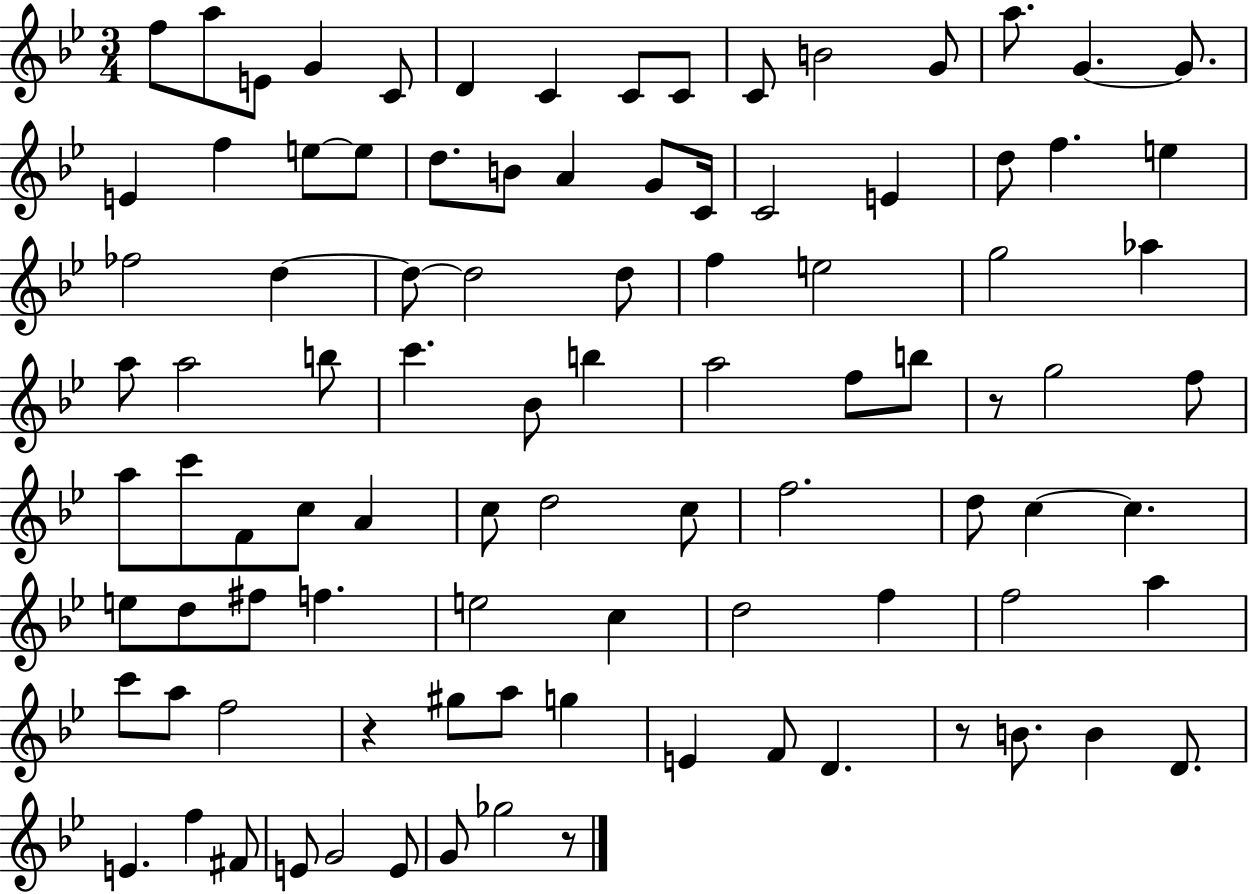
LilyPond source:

{
  \clef treble
  \numericTimeSignature
  \time 3/4
  \key bes \major
  f''8 a''8 e'8 g'4 c'8 | d'4 c'4 c'8 c'8 | c'8 b'2 g'8 | a''8. g'4.~ g'8. | \break e'4 f''4 e''8~ e''8 | d''8. b'8 a'4 g'8 c'16 | c'2 e'4 | d''8 f''4. e''4 | \break fes''2 d''4~ | d''8~ d''2 d''8 | f''4 e''2 | g''2 aes''4 | \break a''8 a''2 b''8 | c'''4. bes'8 b''4 | a''2 f''8 b''8 | r8 g''2 f''8 | \break a''8 c'''8 f'8 c''8 a'4 | c''8 d''2 c''8 | f''2. | d''8 c''4~ c''4. | \break e''8 d''8 fis''8 f''4. | e''2 c''4 | d''2 f''4 | f''2 a''4 | \break c'''8 a''8 f''2 | r4 gis''8 a''8 g''4 | e'4 f'8 d'4. | r8 b'8. b'4 d'8. | \break e'4. f''4 fis'8 | e'8 g'2 e'8 | g'8 ges''2 r8 | \bar "|."
}